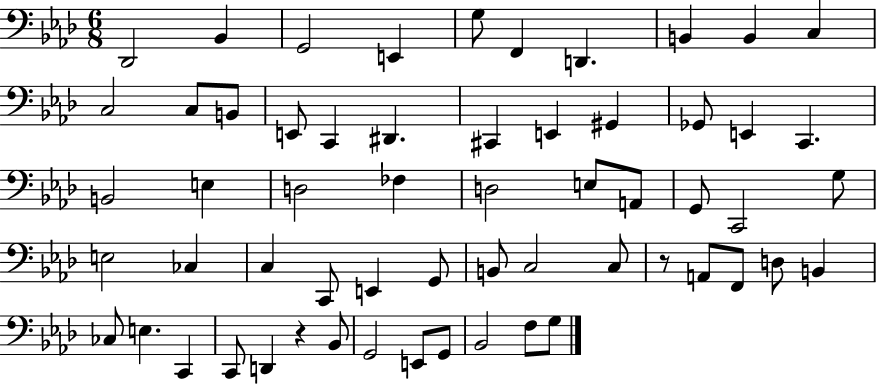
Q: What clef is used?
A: bass